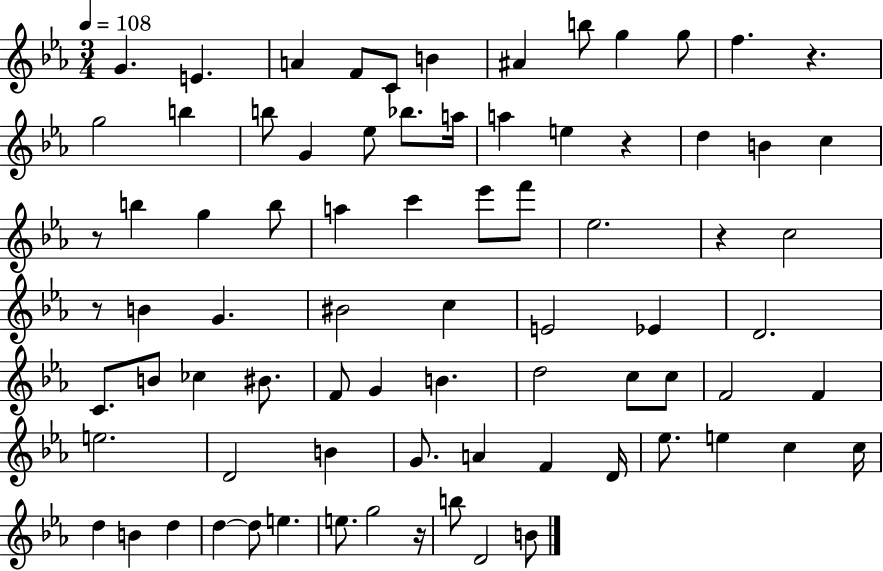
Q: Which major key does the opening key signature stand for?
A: Eb major